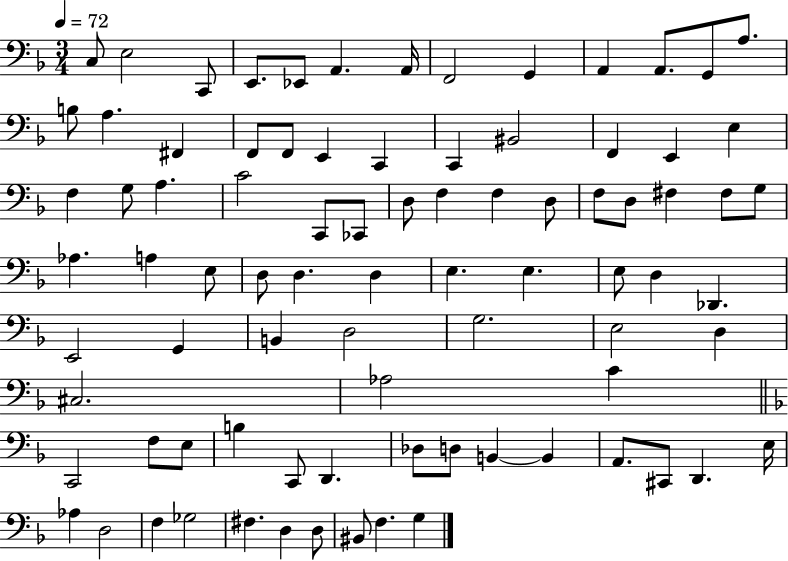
C3/e E3/h C2/e E2/e. Eb2/e A2/q. A2/s F2/h G2/q A2/q A2/e. G2/e A3/e. B3/e A3/q. F#2/q F2/e F2/e E2/q C2/q C2/q B#2/h F2/q E2/q E3/q F3/q G3/e A3/q. C4/h C2/e Cb2/e D3/e F3/q F3/q D3/e F3/e D3/e F#3/q F#3/e G3/e Ab3/q. A3/q E3/e D3/e D3/q. D3/q E3/q. E3/q. E3/e D3/q Db2/q. E2/h G2/q B2/q D3/h G3/h. E3/h D3/q C#3/h. Ab3/h C4/q C2/h F3/e E3/e B3/q C2/e D2/q. Db3/e D3/e B2/q B2/q A2/e. C#2/e D2/q. E3/s Ab3/q D3/h F3/q Gb3/h F#3/q. D3/q D3/e B#2/e F3/q. G3/q